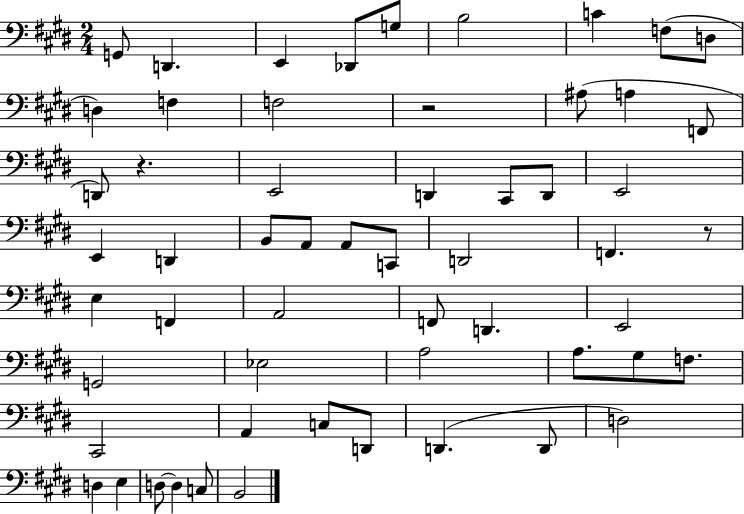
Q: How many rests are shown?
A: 3